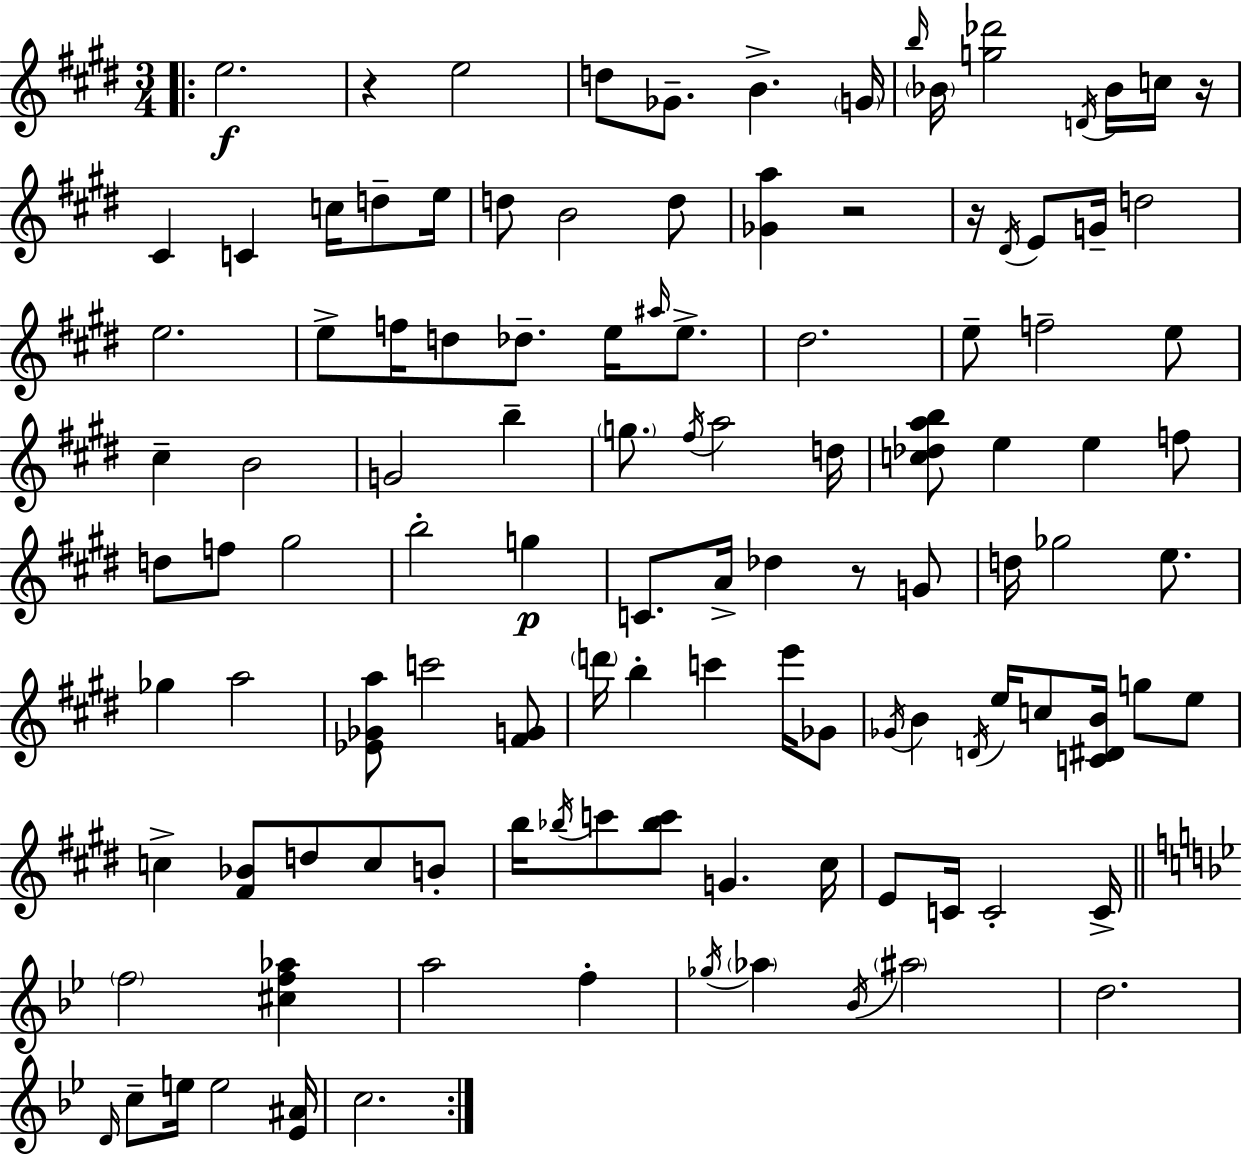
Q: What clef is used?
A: treble